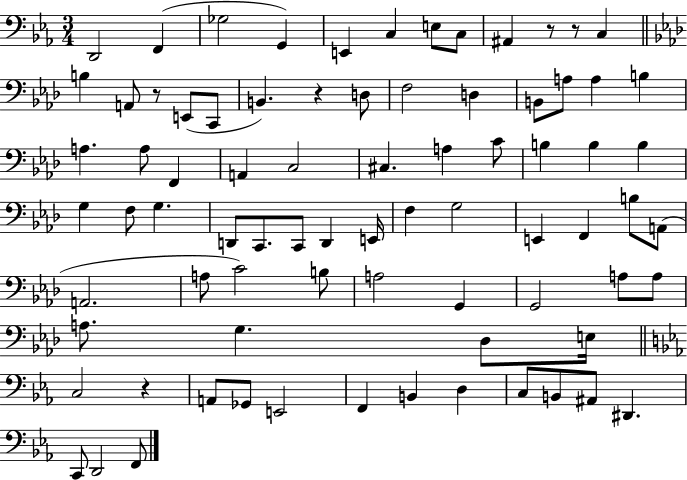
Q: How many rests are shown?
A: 5